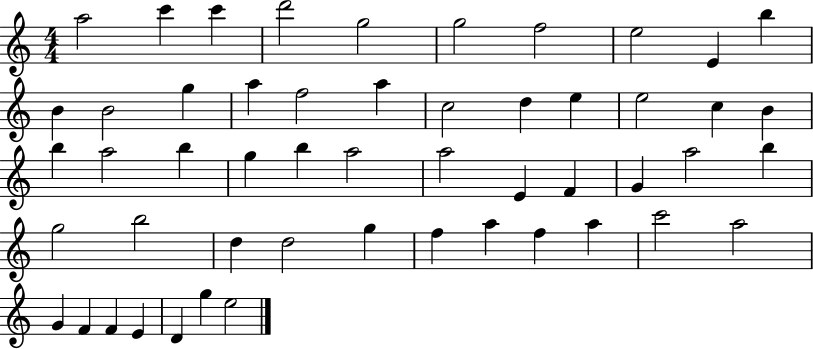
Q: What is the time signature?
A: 4/4